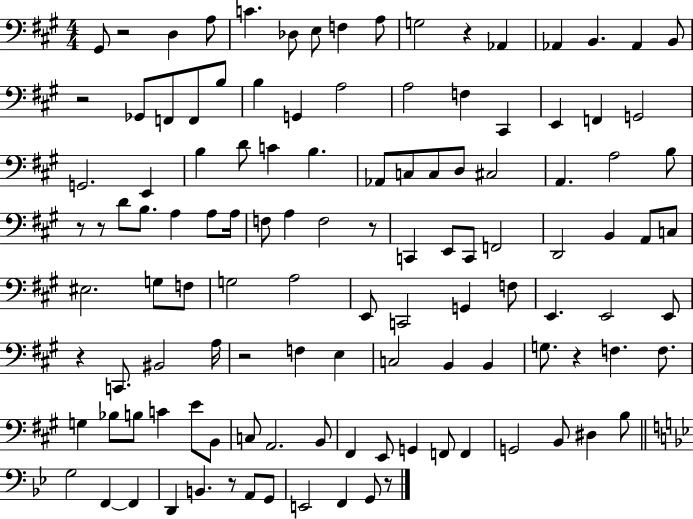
G#2/e R/h D3/q A3/e C4/q. Db3/e E3/e F3/q A3/e G3/h R/q Ab2/q Ab2/q B2/q. Ab2/q B2/e R/h Gb2/e F2/e F2/e B3/e B3/q G2/q A3/h A3/h F3/q C#2/q E2/q F2/q G2/h G2/h. E2/q B3/q D4/e C4/q B3/q. Ab2/e C3/e C3/e D3/e C#3/h A2/q. A3/h B3/e R/e R/e D4/e B3/e. A3/q A3/e A3/s F3/e A3/q F3/h R/e C2/q E2/e C2/e F2/h D2/h B2/q A2/e C3/e E#3/h. G3/e F3/e G3/h A3/h E2/e C2/h G2/q F3/e E2/q. E2/h E2/e R/q C2/e. B#2/h A3/s R/h F3/q E3/q C3/h B2/q B2/q G3/e. R/q F3/q. F3/e. G3/q Bb3/e B3/e C4/q E4/e B2/e C3/e A2/h. B2/e F#2/q E2/e G2/q F2/e F2/q G2/h B2/e D#3/q B3/e G3/h F2/q F2/q D2/q B2/q. R/e A2/e G2/e E2/h F2/q G2/e R/e